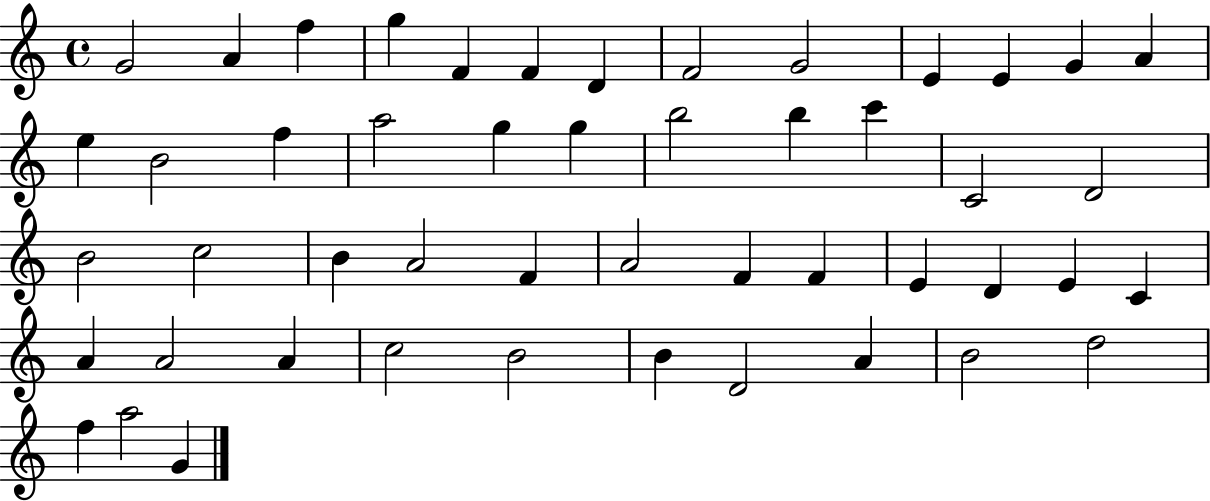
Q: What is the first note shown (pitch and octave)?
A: G4